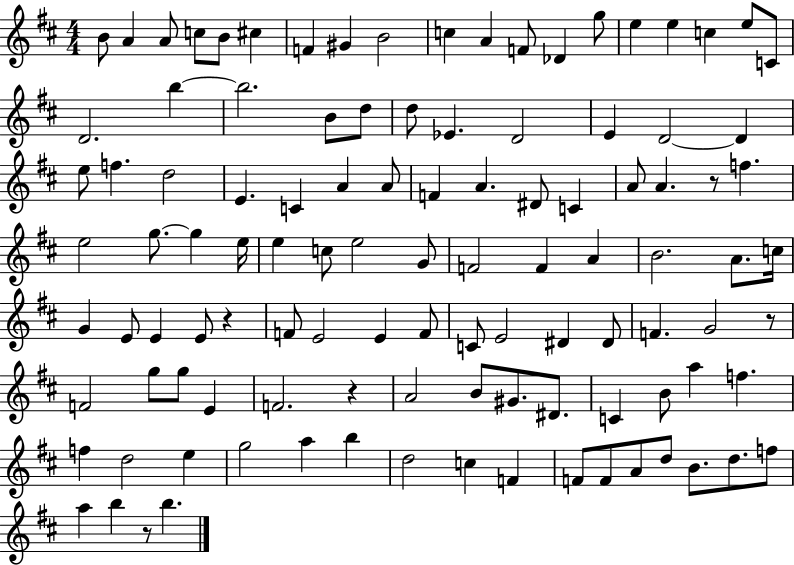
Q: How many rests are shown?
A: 5